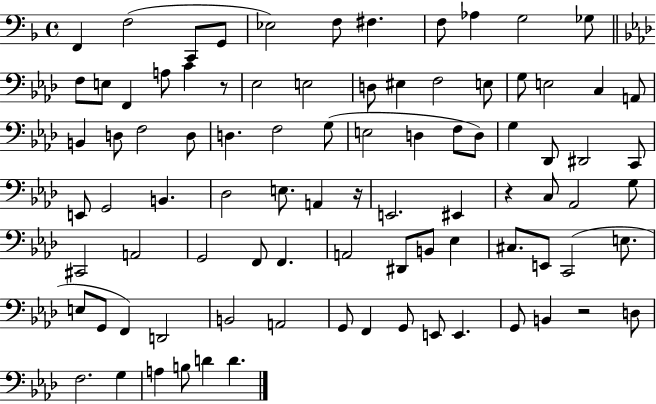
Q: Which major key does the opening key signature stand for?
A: F major